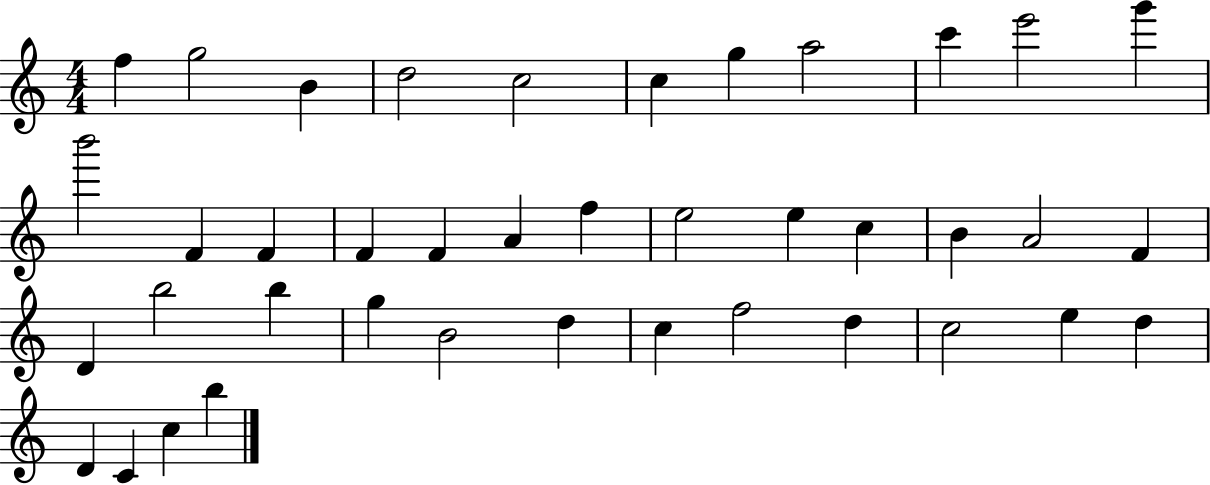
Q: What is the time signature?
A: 4/4